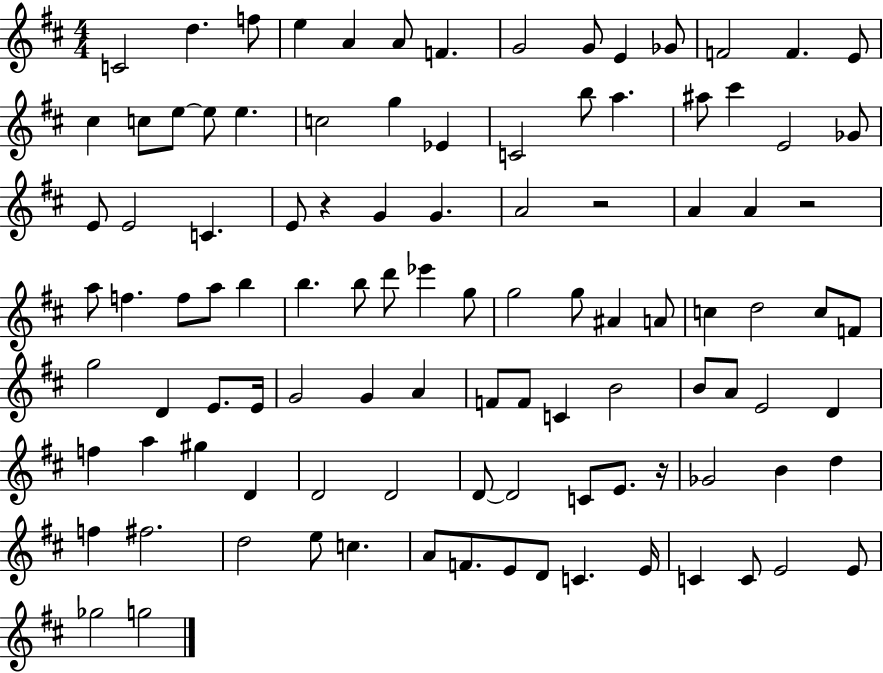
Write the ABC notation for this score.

X:1
T:
M:4/4
L:1/8
K:D
=C4 d3 =f | e2 A2 A =F3 | G4 G E2 _G | =F4 =F3 E |
c2 =c e- e e3 | =c4 g2 _E2 | =C4 b a3 | ^a c'2 E4 _G |
E E4 =C3 | E z2 G2 G3 | A4 z4 | A2 A2 z4 |
a =f3 =f a b2 | b3 b d' _e'2 g | g4 g ^A2 =A | =c2 d4 =c =F |
g4 D2 E3/2 E/2 | G4 G2 A2 | =F =F =C2 B4 | B A E4 D2 |
=f2 a2 ^g2 D2 | D4 D4 | D- D4 =C E3/2 z/2 | _G4 B2 d2 |
=f2 ^f6 | d4 e =c3 | A =F3/2 E D =C3 E/2 | =C2 =C E4 E |
_g4 =g4 |]